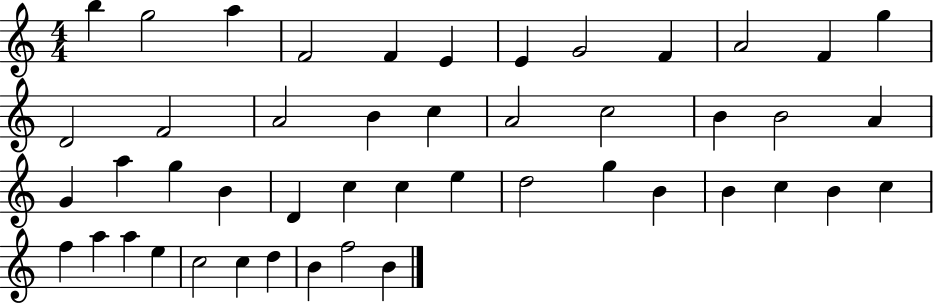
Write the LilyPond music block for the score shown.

{
  \clef treble
  \numericTimeSignature
  \time 4/4
  \key c \major
  b''4 g''2 a''4 | f'2 f'4 e'4 | e'4 g'2 f'4 | a'2 f'4 g''4 | \break d'2 f'2 | a'2 b'4 c''4 | a'2 c''2 | b'4 b'2 a'4 | \break g'4 a''4 g''4 b'4 | d'4 c''4 c''4 e''4 | d''2 g''4 b'4 | b'4 c''4 b'4 c''4 | \break f''4 a''4 a''4 e''4 | c''2 c''4 d''4 | b'4 f''2 b'4 | \bar "|."
}